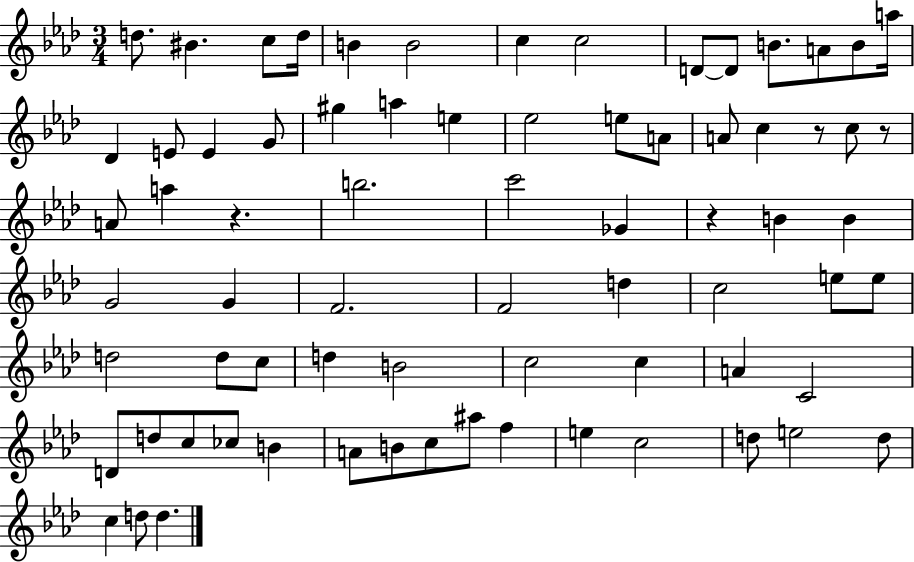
D5/e. B#4/q. C5/e D5/s B4/q B4/h C5/q C5/h D4/e D4/e B4/e. A4/e B4/e A5/s Db4/q E4/e E4/q G4/e G#5/q A5/q E5/q Eb5/h E5/e A4/e A4/e C5/q R/e C5/e R/e A4/e A5/q R/q. B5/h. C6/h Gb4/q R/q B4/q B4/q G4/h G4/q F4/h. F4/h D5/q C5/h E5/e E5/e D5/h D5/e C5/e D5/q B4/h C5/h C5/q A4/q C4/h D4/e D5/e C5/e Cb5/e B4/q A4/e B4/e C5/e A#5/e F5/q E5/q C5/h D5/e E5/h D5/e C5/q D5/e D5/q.